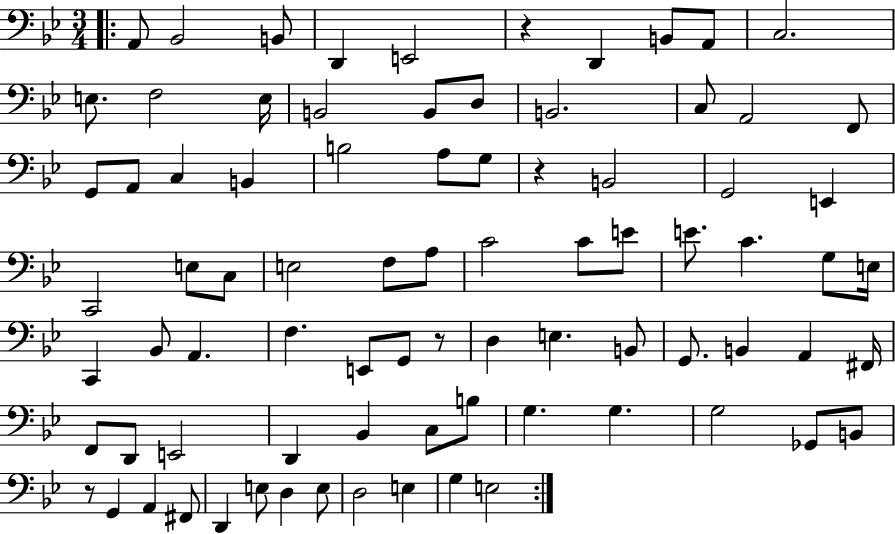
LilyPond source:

{
  \clef bass
  \numericTimeSignature
  \time 3/4
  \key bes \major
  \repeat volta 2 { \bar ".|:" a,8 bes,2 b,8 | d,4 e,2 | r4 d,4 b,8 a,8 | c2. | \break e8. f2 e16 | b,2 b,8 d8 | b,2. | c8 a,2 f,8 | \break g,8 a,8 c4 b,4 | b2 a8 g8 | r4 b,2 | g,2 e,4 | \break c,2 e8 c8 | e2 f8 a8 | c'2 c'8 e'8 | e'8. c'4. g8 e16 | \break c,4 bes,8 a,4. | f4. e,8 g,8 r8 | d4 e4. b,8 | g,8. b,4 a,4 fis,16 | \break f,8 d,8 e,2 | d,4 bes,4 c8 b8 | g4. g4. | g2 ges,8 b,8 | \break r8 g,4 a,4 fis,8 | d,4 e8 d4 e8 | d2 e4 | g4 e2 | \break }
}